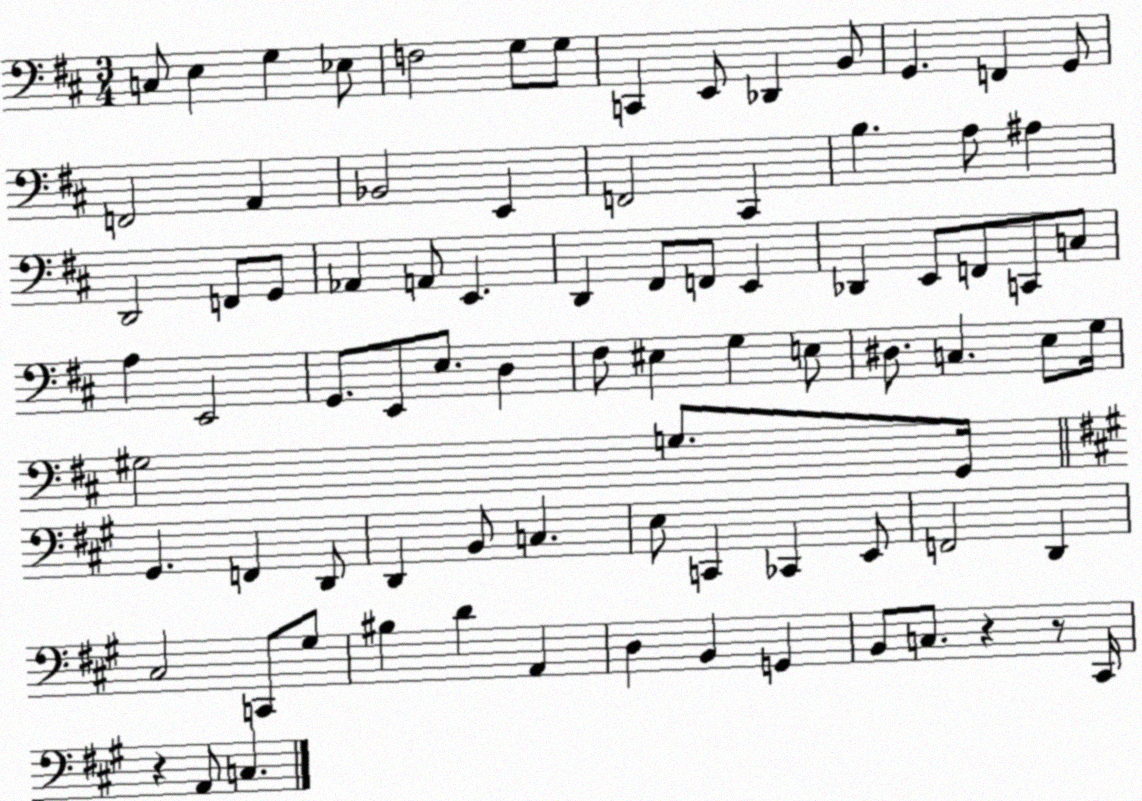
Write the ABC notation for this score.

X:1
T:
M:3/4
L:1/8
K:D clef=bass
=C, E,2 G,2 _E, | =F,4 G, G, | =C,,2 E,, _D,,2 B,, | G,,3 =F,,2 G,, |
=F,,4 A,,2 | _B,,4 E,,2 | =F,,4 C,,2 | B,3 A, ^A,2 |
D,,4 =F,, G,, | _A,,2 =A,, E,,3 | D,,2 F,, =F,, E,,2 | _D,,2 E,, =F,, =C,, =C, |
A,2 E,,4 | G,,3/2 E,, E,3/2 D,2 | F, ^E,2 G,2 =E, | ^D,3/2 =C,3 E, G,/2 |
^G,4 =G,3/2 =G,,/2 ||
K:A clef=bass
G,,3 =F,,2 D,, | D,,2 B,, =C,3 | E, =C,,2 _C,,2 E,, | =F,,4 D,,2 |
C,4 =C,, G, | ^B,2 D2 A,,2 | D,2 B,,2 =G,,2 | B,, =C,3/2 z2 z ^C,,/2 |
z2 A,, =C,3 |]